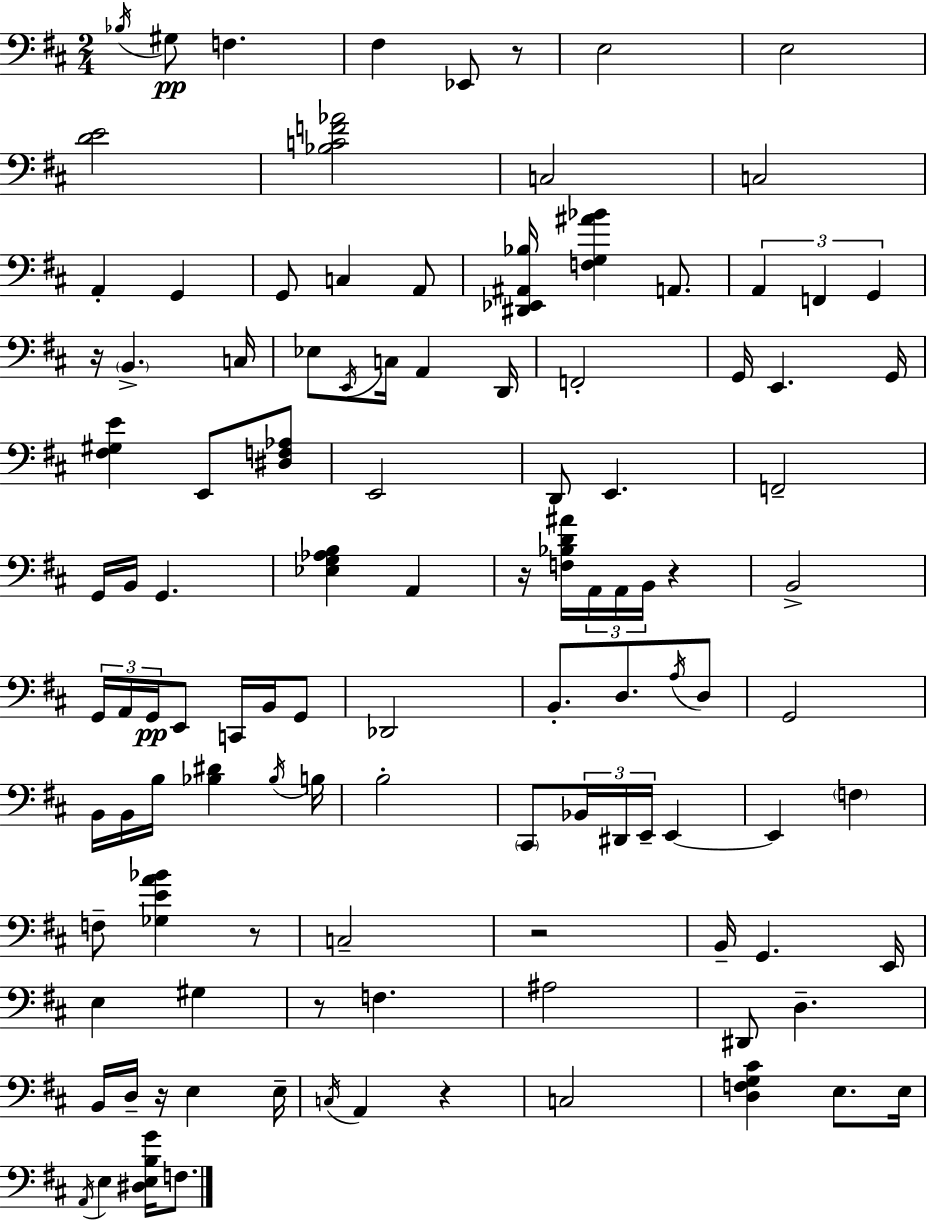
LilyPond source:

{
  \clef bass
  \numericTimeSignature
  \time 2/4
  \key d \major
  \acciaccatura { bes16 }\pp gis8 f4. | fis4 ees,8 r8 | e2 | e2 | \break <d' e'>2 | <bes c' f' aes'>2 | c2 | c2 | \break a,4-. g,4 | g,8 c4 a,8 | <dis, ees, ais, bes>16 <f g ais' bes'>4 a,8. | \tuplet 3/2 { a,4 f,4 g,4 } | \break r16 \parenthesize b,4.-> c16 | ees8 \acciaccatura { e,16 } c16 a,4 d,16 | f,2-. | g,16 e,4. g,16 | \break <fis gis e'>4 e,8 <dis f aes>8 | e,2 | d,8 e,4. | f,2-- | \break g,16 b,16 g,4. | <ees g aes b>4 a,4 | r16 <f bes d' ais'>16 \tuplet 3/2 { a,16 a,16 b,16 } r4 | b,2-> | \break \tuplet 3/2 { g,16 a,16 g,16\pp } e,8 c,16 b,16 g,8 | des,2 | b,8.-. d8. \acciaccatura { a16 } d8 | g,2 | \break b,16 b,16 b16 <bes dis'>4 \acciaccatura { bes16 } b16 | b2-. | \parenthesize cis,8 \tuplet 3/2 { bes,16 dis,16 e,16-- } e,4~ | e,4 \parenthesize f4 | \break f8-- <ges e' a' bes'>4 r8 | c2-- | r2 | b,16-- g,4. e,16 | \break e4 gis4 | r8 f4. | ais2 | dis,8 d4.-- | \break b,16 d16-- r16 e4 e16-- | \acciaccatura { c16 } a,4 r4 | c2 | <d f g cis'>4 e8. e16 | \break \acciaccatura { a,16 } e4 <dis e b g'>16 f8. | \bar "|."
}